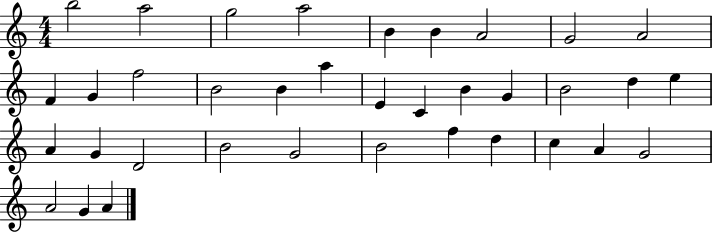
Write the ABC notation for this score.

X:1
T:
M:4/4
L:1/8
K:C
b4 a4 | g4 a4 | B2 B2 A4 | G4 A4 |
F2 G2 f4 | B4 B2 a2 | E2 C2 B2 G2 | B4 d2 e2 |
A2 G2 D4 | B4 G4 | B4 f2 d2 | c2 A2 G4 |
A4 G2 A2 |]